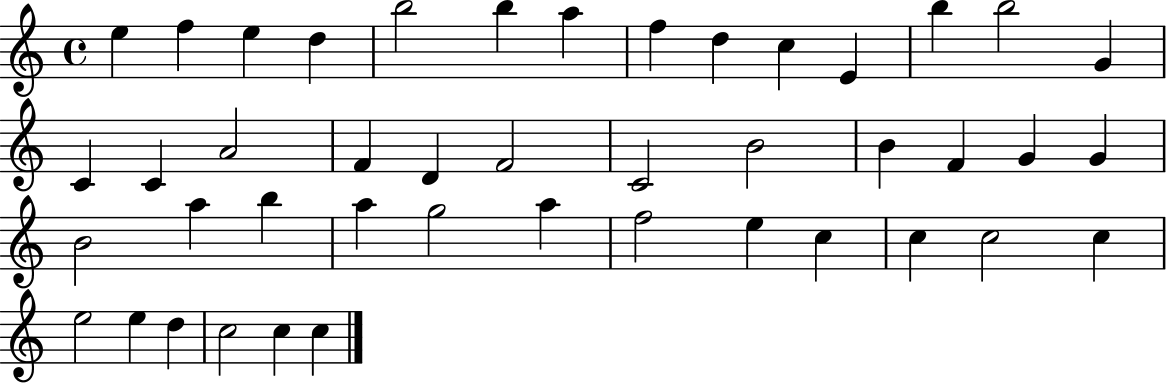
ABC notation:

X:1
T:
M:C
L:1/8
K:C
e2 f2 e2 d2 | b4 b2 a2 | f2 d2 c2 E2 | b2 b4 G2 |
C2 C2 A4 | F2 D2 F4 | C4 B4 | B2 F2 G2 G2 |
B4 a2 b2 | a2 g4 a2 | f4 e2 c2 | c2 c4 c2 |
e4 e2 d2 | c4 c2 c2 |]